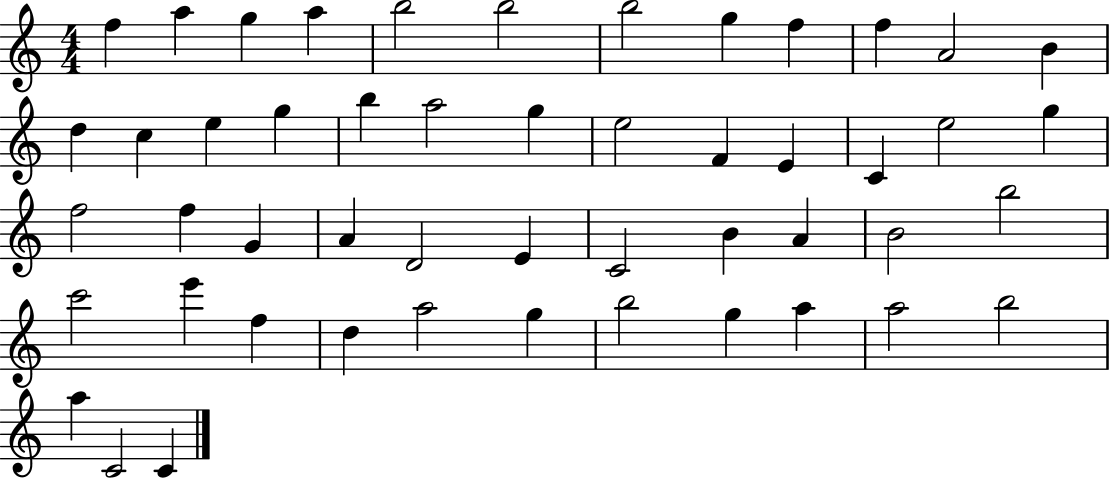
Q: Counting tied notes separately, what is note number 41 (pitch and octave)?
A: A5